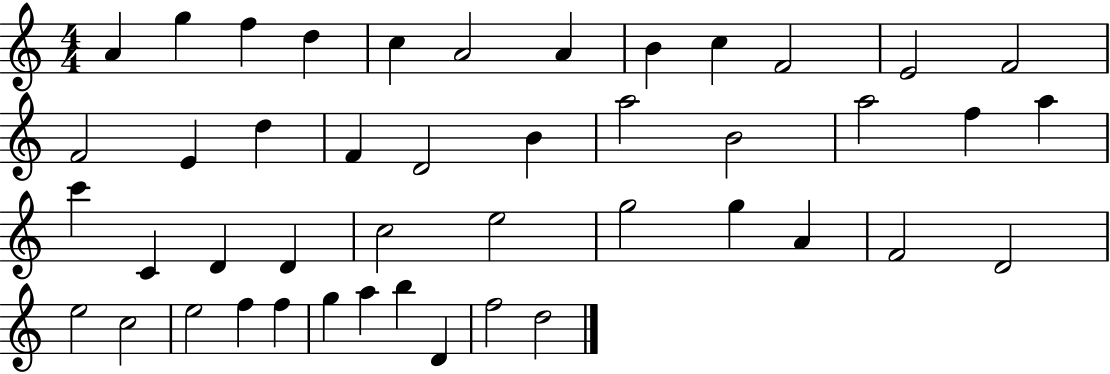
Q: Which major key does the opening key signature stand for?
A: C major